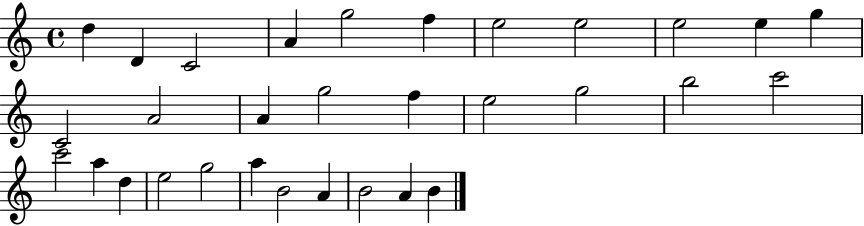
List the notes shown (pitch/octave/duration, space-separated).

D5/q D4/q C4/h A4/q G5/h F5/q E5/h E5/h E5/h E5/q G5/q C4/h A4/h A4/q G5/h F5/q E5/h G5/h B5/h C6/h C6/h A5/q D5/q E5/h G5/h A5/q B4/h A4/q B4/h A4/q B4/q